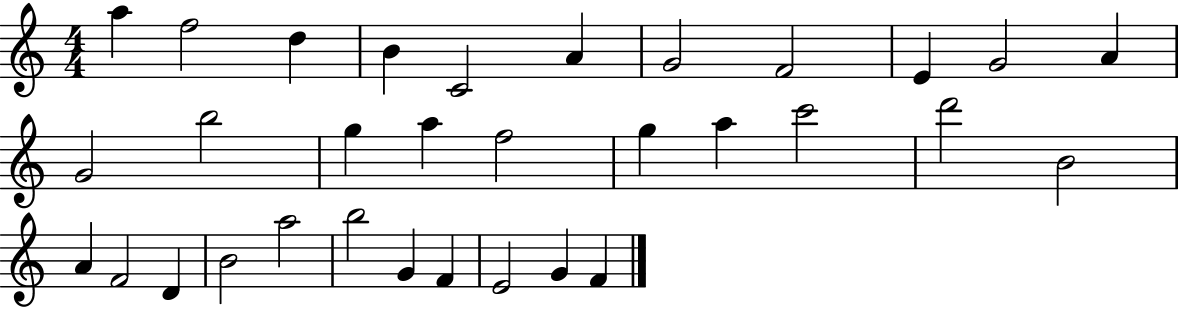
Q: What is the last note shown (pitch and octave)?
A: F4